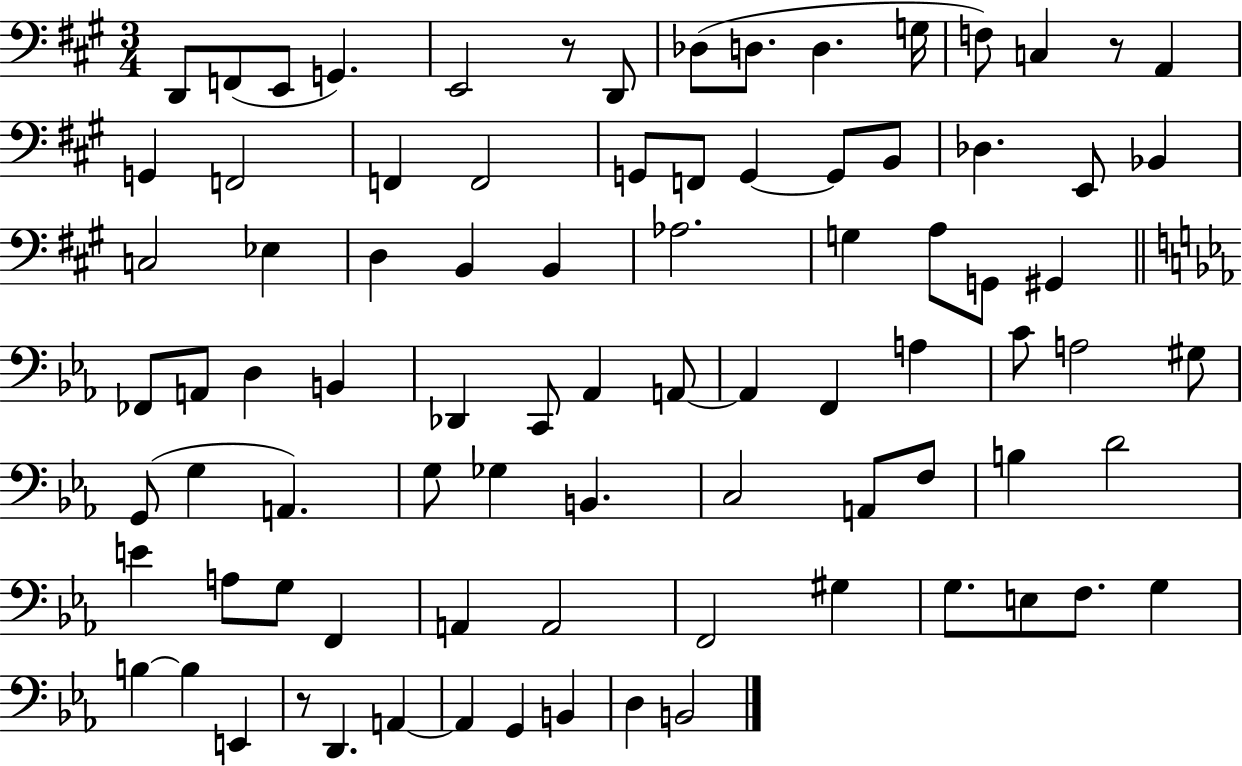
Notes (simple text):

D2/e F2/e E2/e G2/q. E2/h R/e D2/e Db3/e D3/e. D3/q. G3/s F3/e C3/q R/e A2/q G2/q F2/h F2/q F2/h G2/e F2/e G2/q G2/e B2/e Db3/q. E2/e Bb2/q C3/h Eb3/q D3/q B2/q B2/q Ab3/h. G3/q A3/e G2/e G#2/q Fb2/e A2/e D3/q B2/q Db2/q C2/e Ab2/q A2/e A2/q F2/q A3/q C4/e A3/h G#3/e G2/e G3/q A2/q. G3/e Gb3/q B2/q. C3/h A2/e F3/e B3/q D4/h E4/q A3/e G3/e F2/q A2/q A2/h F2/h G#3/q G3/e. E3/e F3/e. G3/q B3/q B3/q E2/q R/e D2/q. A2/q A2/q G2/q B2/q D3/q B2/h